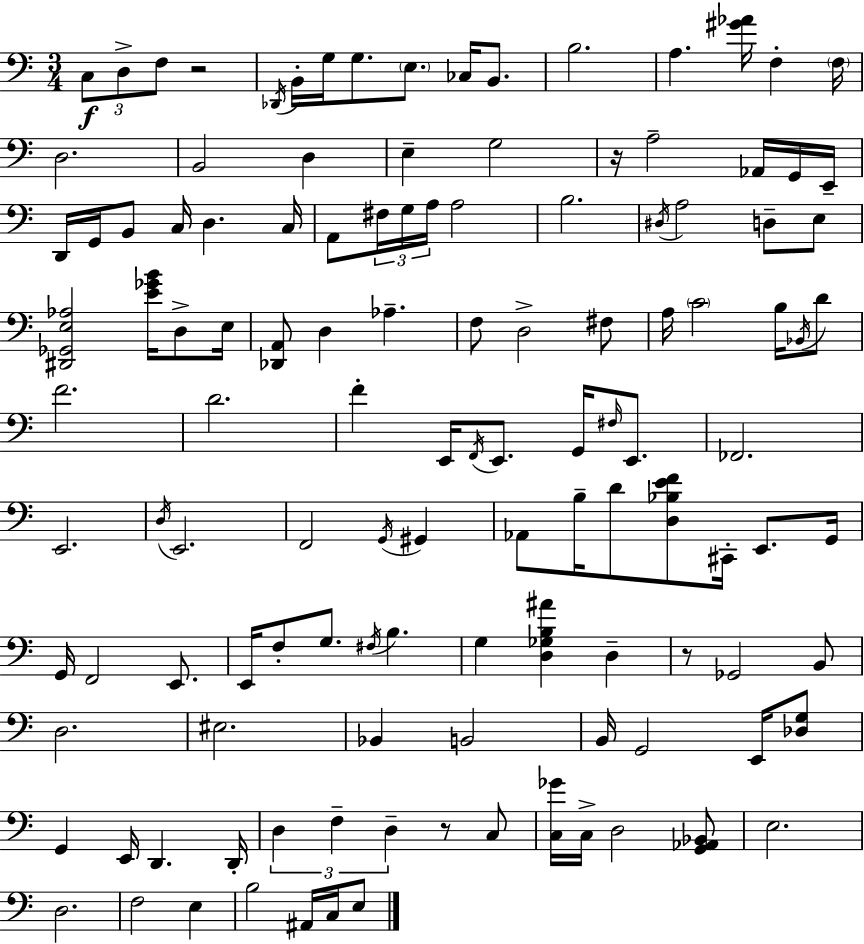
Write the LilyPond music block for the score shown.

{
  \clef bass
  \numericTimeSignature
  \time 3/4
  \key c \major
  \tuplet 3/2 { c8\f d8-> f8 } r2 | \acciaccatura { des,16 } b,16-. g16 g8. \parenthesize e8. ces16 b,8. | b2. | a4. <gis' aes'>16 f4-. \parenthesize f16 | \break d2. | b,2 d4 | e4-- g2 | r16 a2-- aes,16 g,16 e,16-- | \break d,16 g,16 b,8 c16 d4. c16 | a,8 \tuplet 3/2 { fis16 g16 a16 } a2 | b2. | \acciaccatura { dis16 } a2 d8-- e8 | \break <dis, ges, e aes>2 <e' ges' b'>16 d8-> e16 | <des, a,>8 d4 aes4.-- | f8 d2-> fis8 | a16 \parenthesize c'2 b16 \acciaccatura { bes,16 } d'8 | \break f'2. | d'2. | f'4-. e,16 \acciaccatura { f,16 } e,8. g,16 \grace { fis16 } e,8. | fes,2. | \break e,2. | \acciaccatura { d16 } e,2. | f,2 \acciaccatura { g,16 } gis,4 | aes,8 b16-- d'8 <d bes e' f'>8 cis,16-. e,8. g,16 | \break g,16 f,2 e,8. | e,16 f8-. g8. \acciaccatura { fis16 } b4. | g4 <d ges b ais'>4 d4-- | r8 ges,2 b,8 | \break d2. | eis2. | bes,4 b,2 | b,16 g,2 e,16 <des g>8 | \break g,4 e,16 d,4. d,16-. | \tuplet 3/2 { d4 f4-- d4-- } r8 c8 | <c ges'>16 c16-> d2 <g, aes, bes,>8 | e2. | \break d2. | f2 e4 | b2 ais,16 c16 e8 | \bar "|."
}